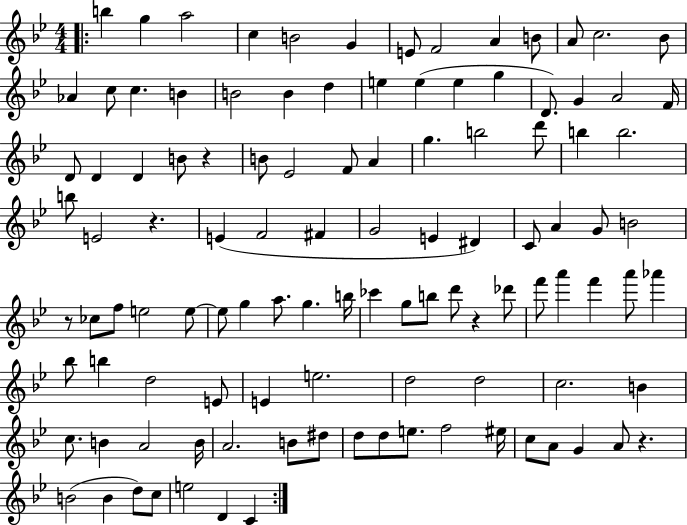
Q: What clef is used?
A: treble